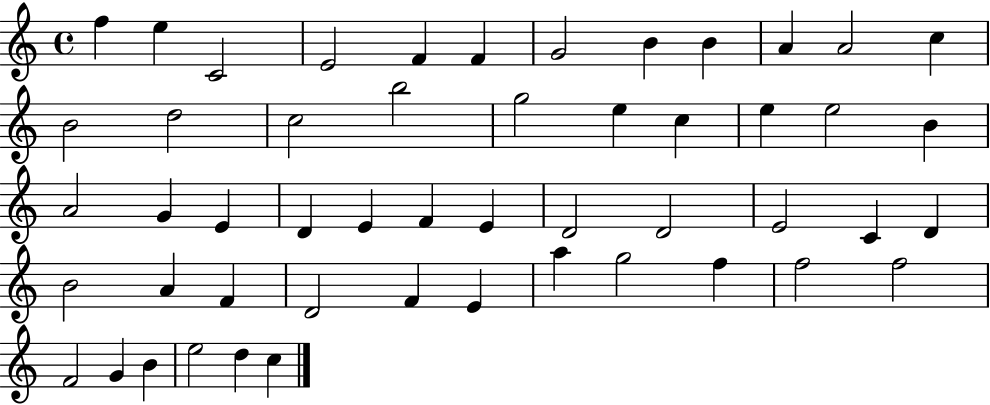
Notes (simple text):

F5/q E5/q C4/h E4/h F4/q F4/q G4/h B4/q B4/q A4/q A4/h C5/q B4/h D5/h C5/h B5/h G5/h E5/q C5/q E5/q E5/h B4/q A4/h G4/q E4/q D4/q E4/q F4/q E4/q D4/h D4/h E4/h C4/q D4/q B4/h A4/q F4/q D4/h F4/q E4/q A5/q G5/h F5/q F5/h F5/h F4/h G4/q B4/q E5/h D5/q C5/q